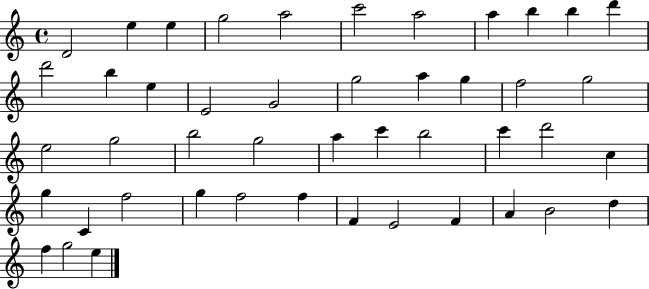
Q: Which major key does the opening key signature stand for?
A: C major